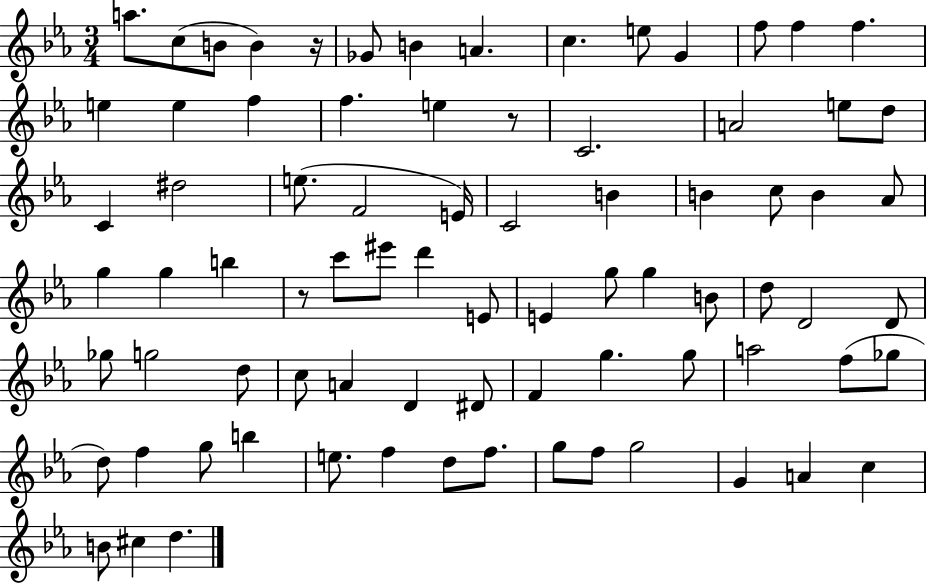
X:1
T:
M:3/4
L:1/8
K:Eb
=a3/2 (c =B =B2) z/2 | _G =B2 =A3 | c3 =e G2 | f f2 f3 |
=e2 =e2 f2 | f3 =e2 z | C6 | =A4 =e d |
C2 ^d4 | (=e3/2 F4 =E/2) | C4 =B2 | =B2 c =B2 A |
g2 g2 =b2 | z c' ^e' d'2 =E | =E2 g g2 =B | d D4 D |
_g =g4 d | c =A2 D2 ^D | F2 g3 g | =a4 (f _g |
d) f2 g =b2 | =e3/2 f2 d f3/2 | g f g4 | G2 =A2 c2 |
=B ^c2 d3 |]